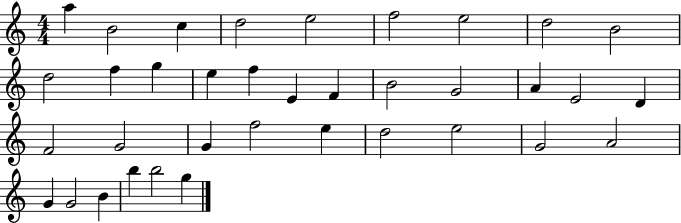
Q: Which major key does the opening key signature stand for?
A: C major